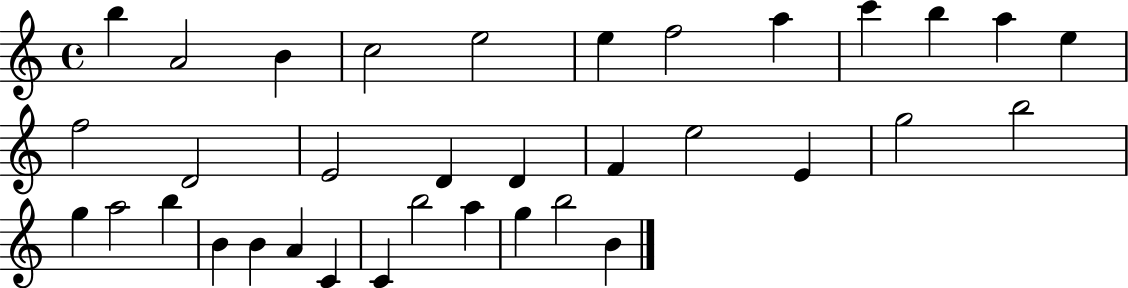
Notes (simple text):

B5/q A4/h B4/q C5/h E5/h E5/q F5/h A5/q C6/q B5/q A5/q E5/q F5/h D4/h E4/h D4/q D4/q F4/q E5/h E4/q G5/h B5/h G5/q A5/h B5/q B4/q B4/q A4/q C4/q C4/q B5/h A5/q G5/q B5/h B4/q